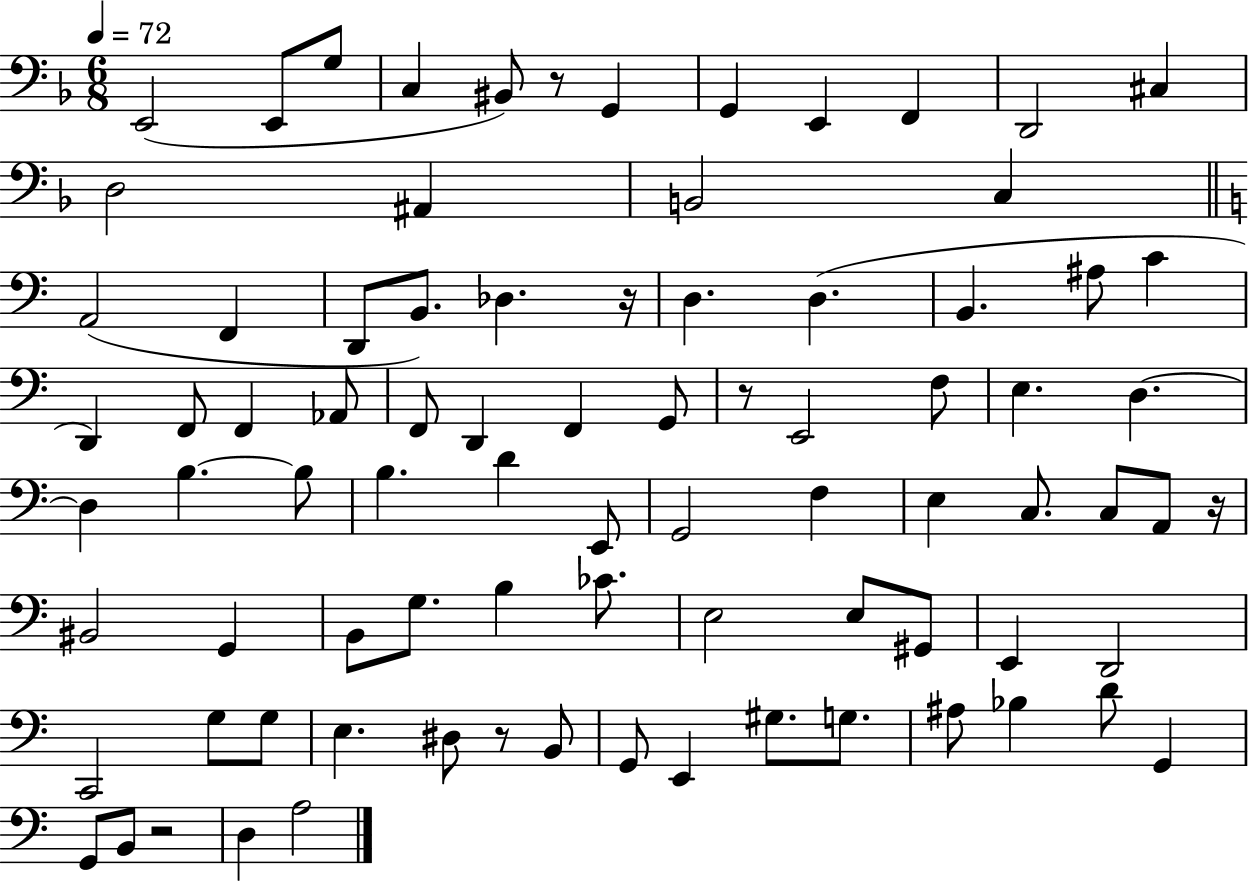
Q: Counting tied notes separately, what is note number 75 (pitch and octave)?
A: G2